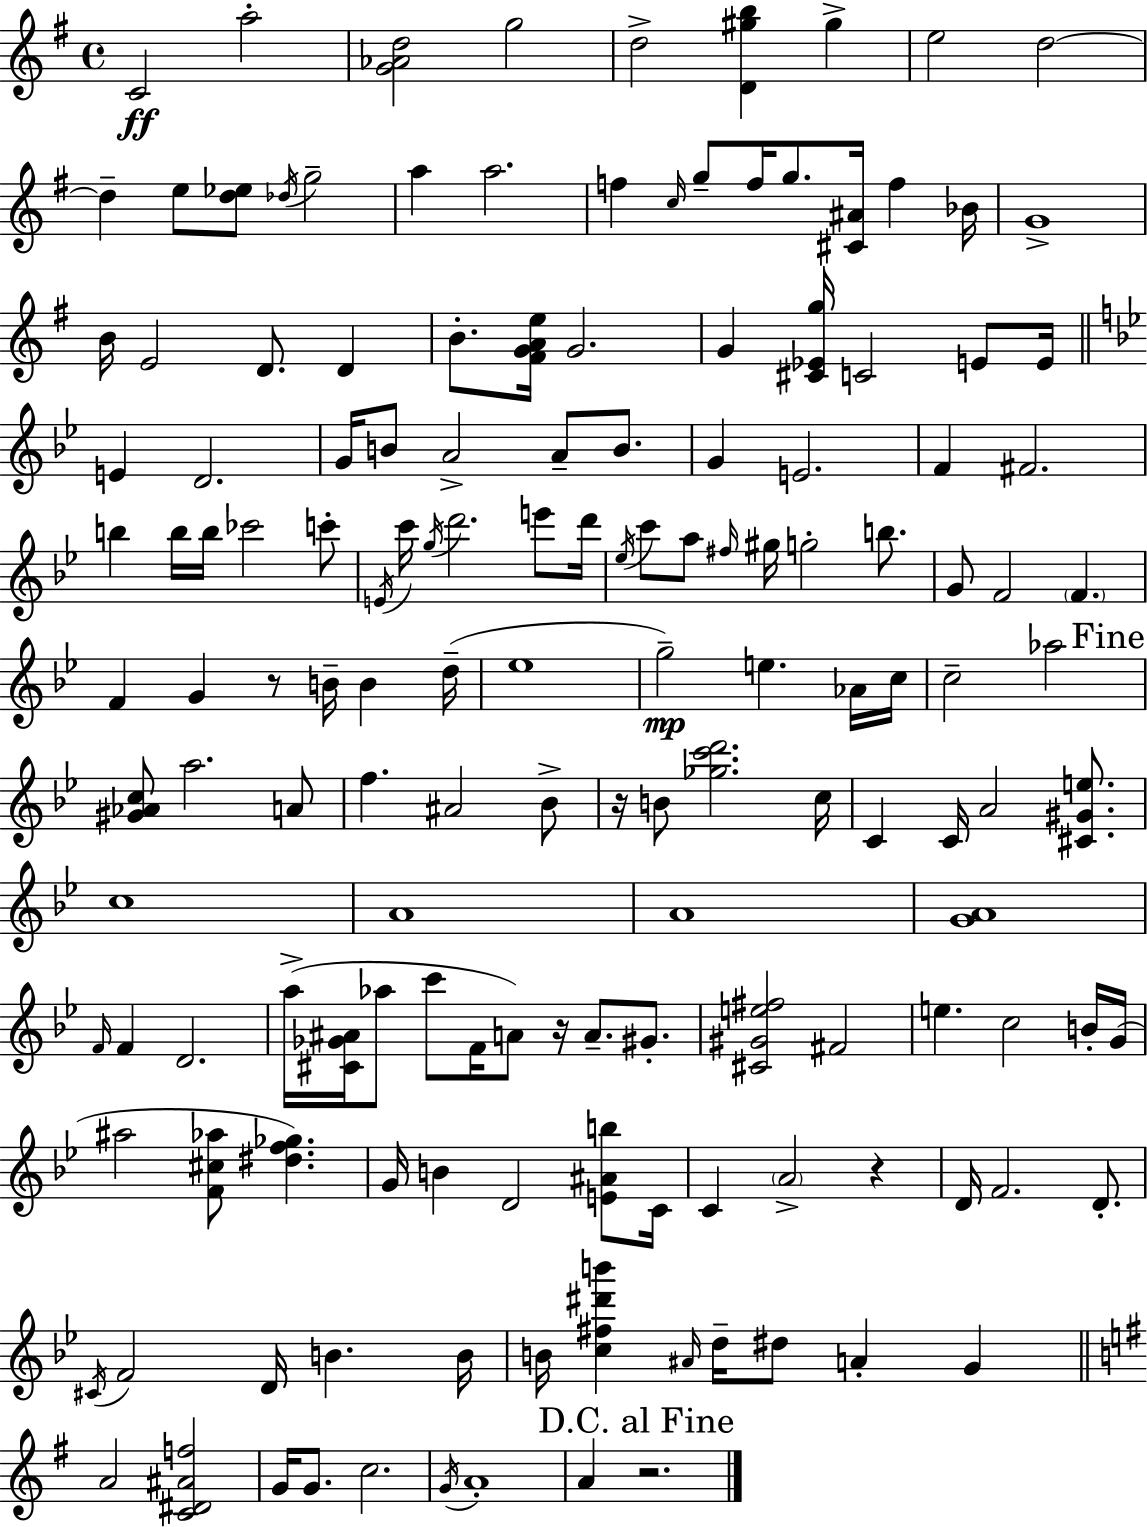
C4/h A5/h [G4,Ab4,D5]/h G5/h D5/h [D4,G#5,B5]/q G#5/q E5/h D5/h D5/q E5/e [D5,Eb5]/e {Db5/s} G5/h A5/q A5/h. F5/q {C5/s} G5/e F5/s G5/e. [C#4,A#4]/s F5/q Bb4/s G4/w B4/s E4/h D4/e. D4/q B4/e. [F#4,G4,A4,E5]/s G4/h. G4/q [C#4,Eb4,G5]/s C4/h E4/e E4/s E4/q D4/h. G4/s B4/e A4/h A4/e B4/e. G4/q E4/h. F4/q F#4/h. B5/q B5/s B5/s Cb6/h C6/e {E4/s} C6/s {G5/s} D6/h. E6/e D6/s {Eb5/s} C6/e A5/e {F#5/s} G#5/s G5/h B5/e. G4/e F4/h F4/q. F4/q G4/q R/e B4/s B4/q D5/s Eb5/w G5/h E5/q. Ab4/s C5/s C5/h Ab5/h [G#4,Ab4,C5]/e A5/h. A4/e F5/q. A#4/h Bb4/e R/s B4/e [Gb5,C6,D6]/h. C5/s C4/q C4/s A4/h [C#4,G#4,E5]/e. C5/w A4/w A4/w [G4,A4]/w {F4/s} F4/q D4/h. A5/s [C#4,Gb4,A#4]/s Ab5/e C6/e F4/s A4/e R/s A4/e. G#4/e. [C#4,G#4,E5,F#5]/h F#4/h E5/q. C5/h B4/s G4/s A#5/h [F4,C#5,Ab5]/e [D#5,F5,Gb5]/q. G4/s B4/q D4/h [E4,A#4,B5]/e C4/s C4/q A4/h R/q D4/s F4/h. D4/e. {C#4/s} F4/h D4/s B4/q. B4/s B4/s [C5,F#5,D#6,B6]/q {A#4/s} D5/s D#5/e A4/q G4/q A4/h [C4,D#4,A#4,F5]/h G4/s G4/e. C5/h. {G4/s} A4/w A4/q R/h.